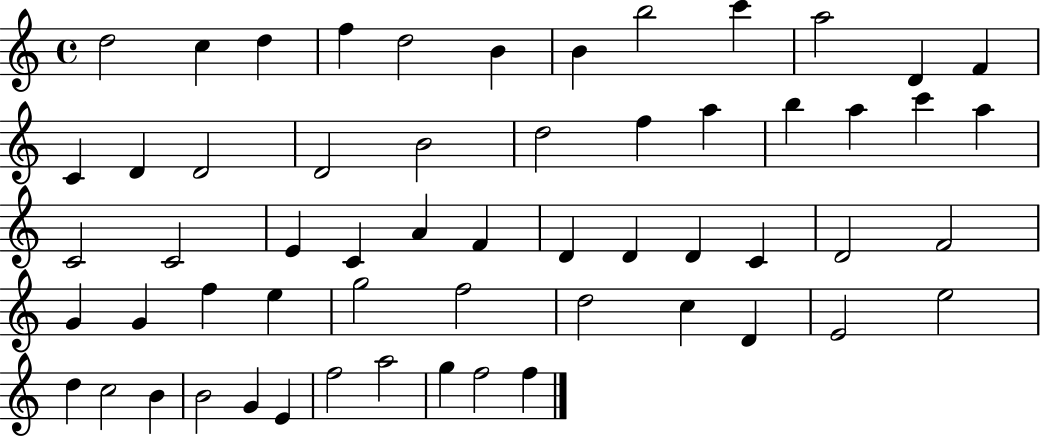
X:1
T:
M:C
L:1/8
K:C
d4 c2 d2 | f2 d4 B2 | B2 b4 c'2 | a4 D2 F2 |
C2 D2 D4 | D4 B4 | d4 f2 a2 | b2 a2 c'2 a2 |
C4 C4 | E2 C2 A2 F2 | D2 D2 D2 C2 | D4 F4 |
G2 G2 f2 e2 | g4 f4 | d4 c2 D2 | E4 e4 |
d2 c4 B2 | B4 G2 E2 | f4 a4 | g2 f4 f2 |]